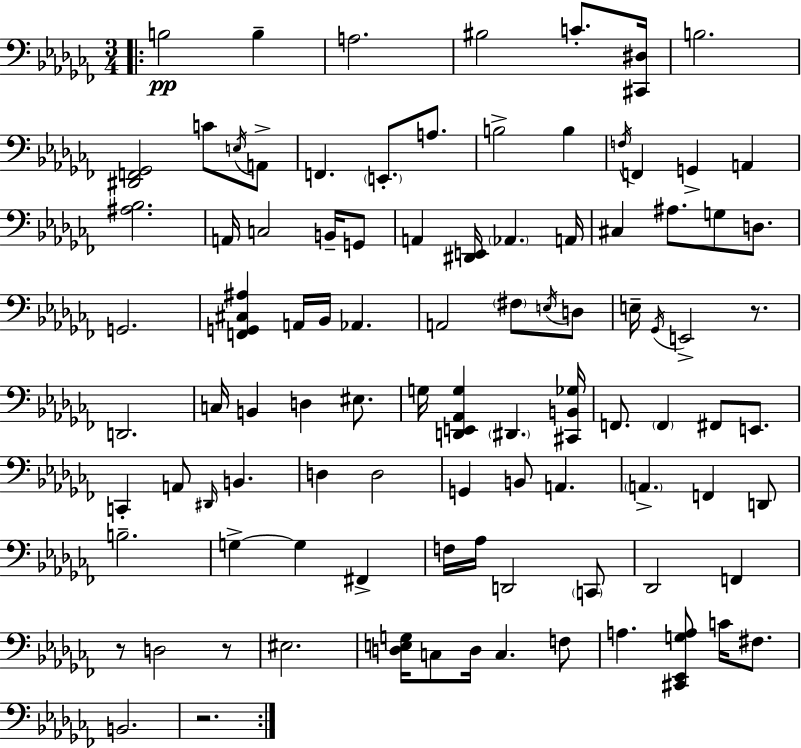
{
  \clef bass
  \numericTimeSignature
  \time 3/4
  \key aes \minor
  \repeat volta 2 { \bar ".|:" b2\pp b4-- | a2. | bis2 c'8.-. <cis, dis>16 | b2. | \break <dis, f, ges,>2 c'8 \acciaccatura { e16 } a,8-> | f,4. \parenthesize e,8.-. a8. | b2-> b4 | \acciaccatura { f16 } f,4 g,4-> a,4 | \break <ais bes>2. | a,16 c2 b,16-- g,8 | a,4 <dis, e,>16 \parenthesize aes,4. a,16 | cis4 ais8. g8 d8. | \break g,2. | <f, g, cis ais>4 a,16 bes,16 aes,4. | a,2 \parenthesize fis8 \acciaccatura { e16 } d8 | e16-- \acciaccatura { ges,16 } e,2-> r8. | \break d,2. | c16 b,4 d4 eis8. | g16 <d, e, aes, g>4 \parenthesize dis,4. <cis, b, ges>16 | f,8. \parenthesize f,4 fis,8 e,8. | \break c,4-. a,8 \grace { dis,16 } b,4. | d4 d2 | g,4 b,8 a,4. | \parenthesize a,4.-> f,4 d,8 | \break b2.-- | g4->~ g4 fis,4-> | f16 aes16 d,2 \parenthesize c,8 | des,2 f,4 | \break r8 d2 r8 | eis2. | <d e g>16 c8 d16 c4. f8 | a4. <cis, ees, g a>8 c'16 fis8. | \break b,2. | r2. | }
}